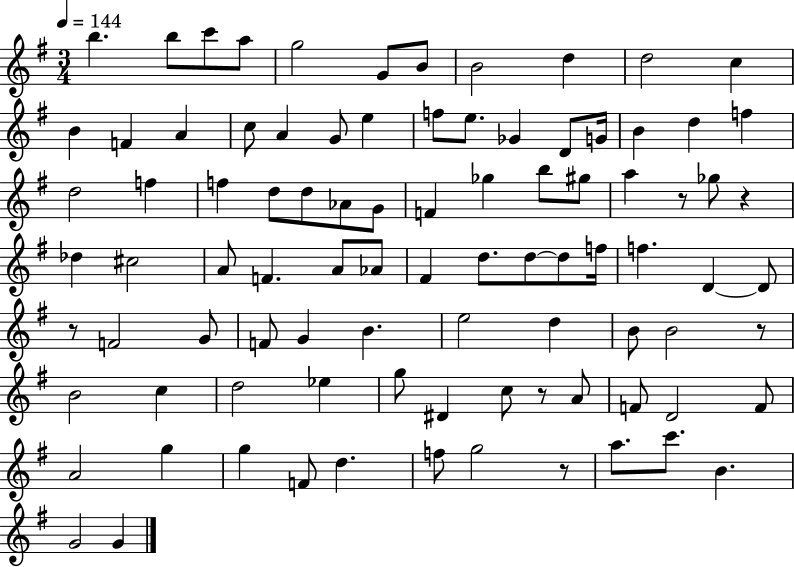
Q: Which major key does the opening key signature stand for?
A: G major